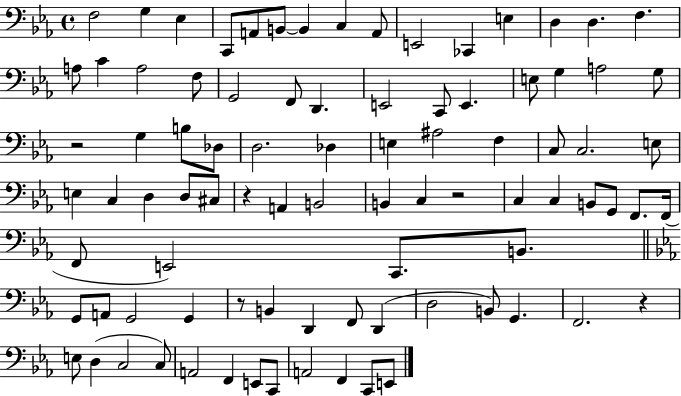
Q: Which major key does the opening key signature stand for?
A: Eb major